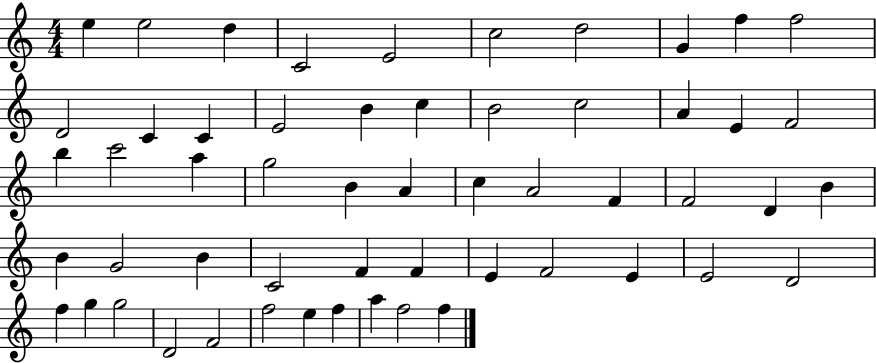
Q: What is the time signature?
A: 4/4